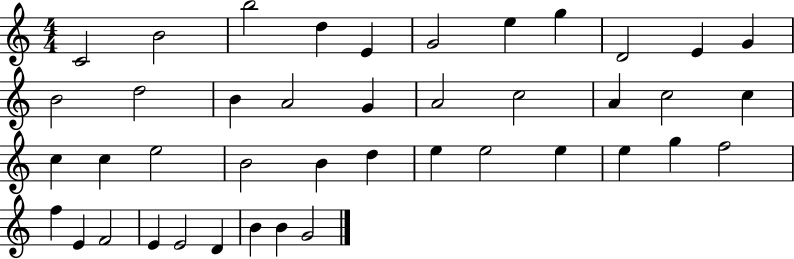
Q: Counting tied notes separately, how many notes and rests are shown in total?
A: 42